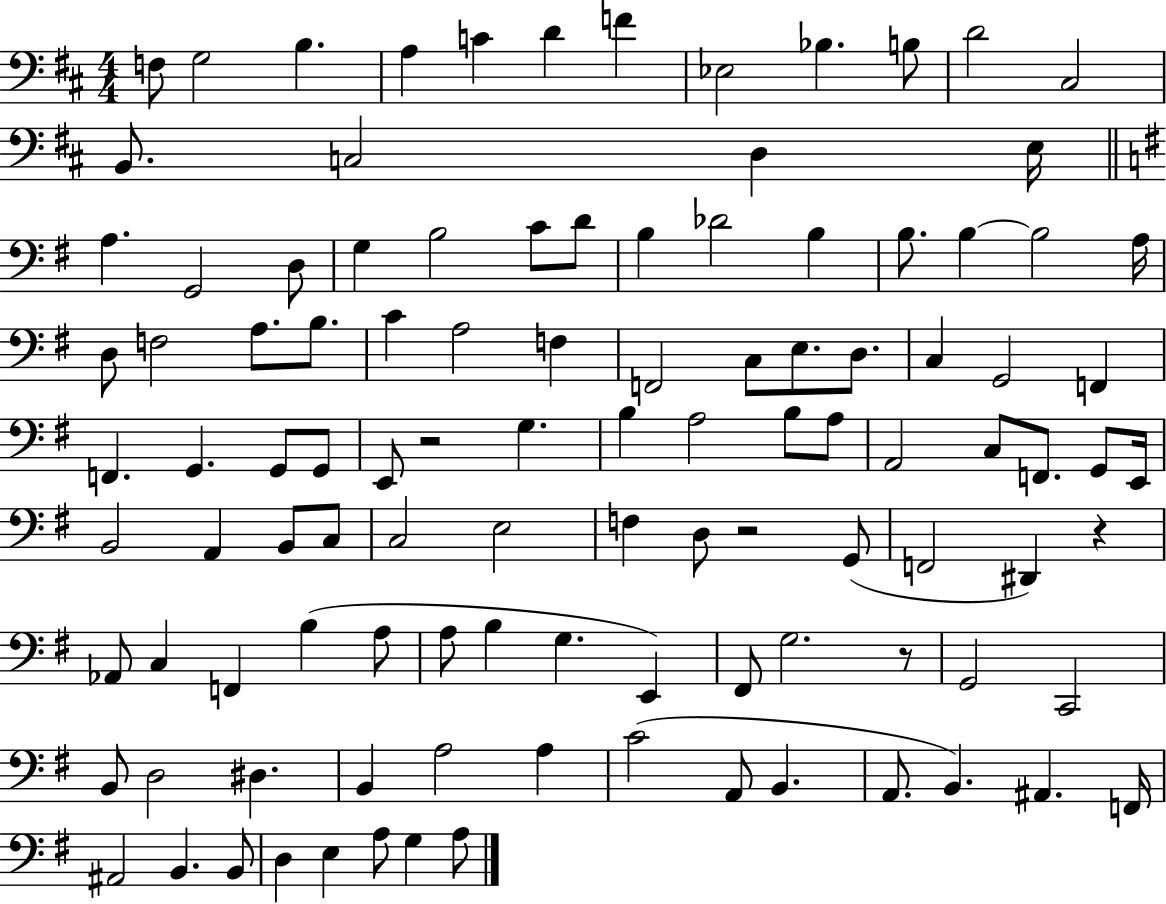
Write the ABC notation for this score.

X:1
T:
M:4/4
L:1/8
K:D clef=bass
=F, G,4 B,3 | A,2 =C2 D2 =F2 | _E,4 _B,3 =B, | D4 C,4 |
B,,3/2 =C,4 D,2 E,/2 ||
K:Em clef=bass
A,3 G,,4 D, | G,2 B,4 C D | B,2 _D4 B,2 | B,3/2 B,2- B,4 A,/2 |
D, =F,4 A,3/2 B,3/2 | C2 A,4 =F,2 | =F,,4 C, E,3/2 D,3/2 | C,2 G,,4 =F,,2 |
=F,,3 G,,3 G,, G,, | E,, z4 G,3 | B,2 A,4 B, A, | A,,4 C, =F,,3/2 G,, E,,/2 |
B,,4 A,,2 B,, C, | C,4 E,4 | =F,2 D, z4 (G,, | =F,,4 ^D,,2) z2 |
_A,, C,2 =F,,2 (B,2 =A, | A, B,2 G,3 E,,2) | F,, G,6 z | G,,4 C,,4 |
B,, D,4 ^D,3 | B,,2 A,4 A,2 | (C4 A,, B,,3 | A,,3/2 B,,3) ^A,,3 =F,,/2 |
^A,,4 B,,3 B,, | D,2 E,2 A, G,2 A, |]